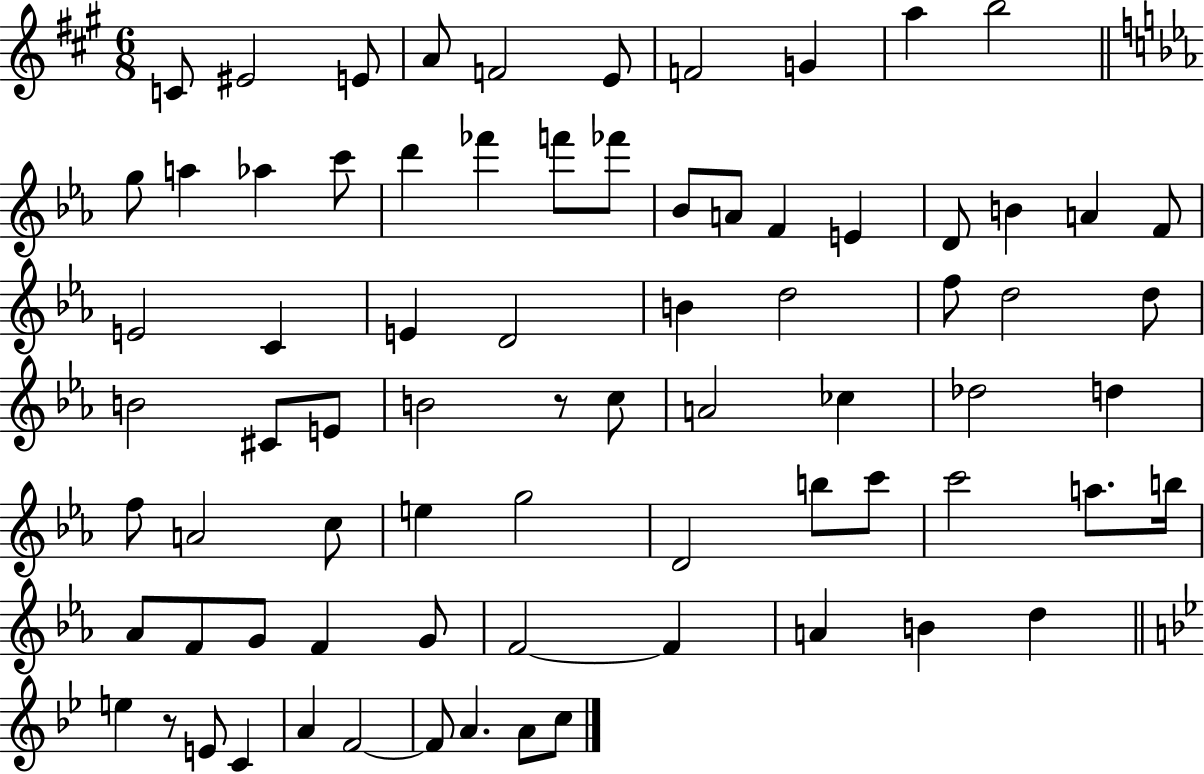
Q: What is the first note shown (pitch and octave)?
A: C4